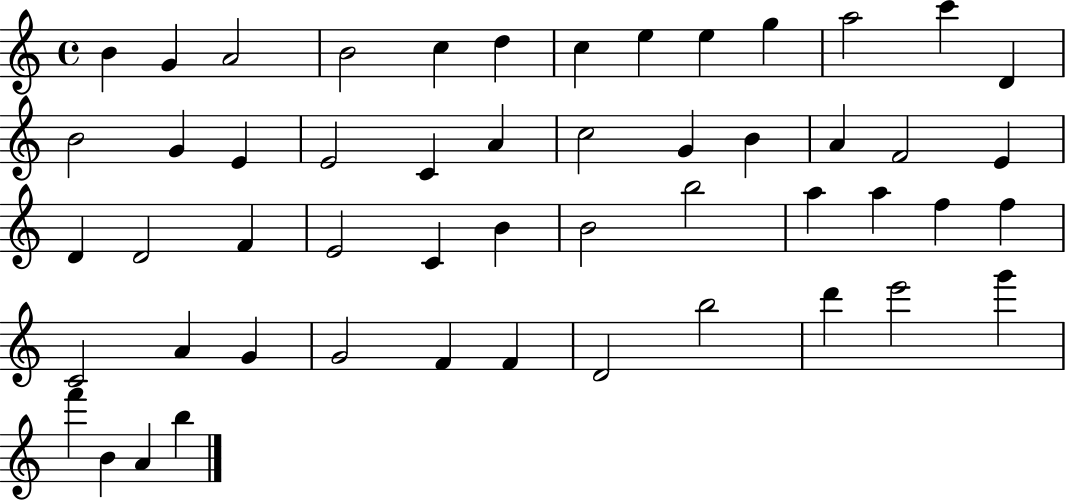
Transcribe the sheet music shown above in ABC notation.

X:1
T:
M:C
L:1/8
K:C
B2 G2 A4 | B4 c2 d2 | c2 e2 e2 g2 | a4 c'2 D2 |
B4 G2 E2 | E4 C2 A2 | c4 G2 B2 | A2 F4 E2 |
D2 D4 F2 | E4 C2 B2 | B4 b4 | a2 a2 f2 f2 |
C4 A2 G2 | G4 F2 F2 | D4 b4 | d'2 e'4 g'2 |
f'2 B2 A2 b2 |]